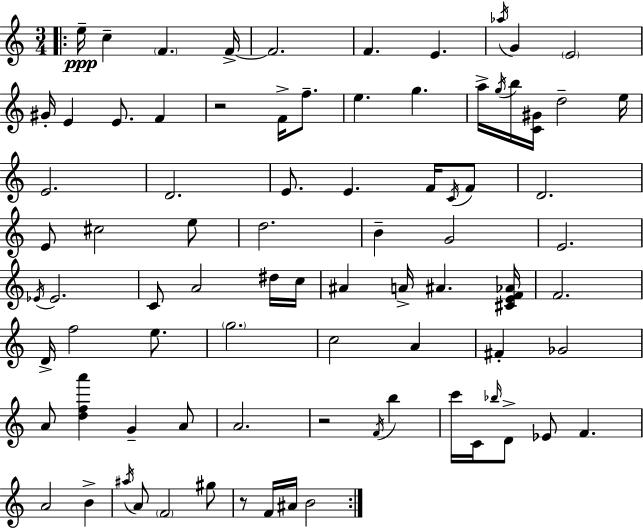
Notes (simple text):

E5/s C5/q F4/q. F4/s F4/h. F4/q. E4/q. {Ab5/s} G4/q E4/h G#4/s E4/q E4/e. F4/q R/h F4/s F5/e. E5/q. G5/q. A5/s {G5/s} B5/s [C4,G#4]/s D5/h E5/s E4/h. D4/h. E4/e. E4/q. F4/s {C4/s} F4/e D4/h. E4/e C#5/h E5/e D5/h. B4/q G4/h E4/h. {Eb4/s} Eb4/h. C4/e A4/h D#5/s C5/s A#4/q A4/s A#4/q. [C#4,E4,F4,Ab4]/s F4/h. D4/s F5/h E5/e. G5/h. C5/h A4/q F#4/q Gb4/h A4/e [D5,F5,A6]/q G4/q A4/e A4/h. R/h {F4/s} B5/q C6/s C4/s {Bb5/s} D4/e Eb4/e F4/q. A4/h B4/q {A#5/s} A4/e F4/h G#5/e R/e F4/s A#4/s B4/h